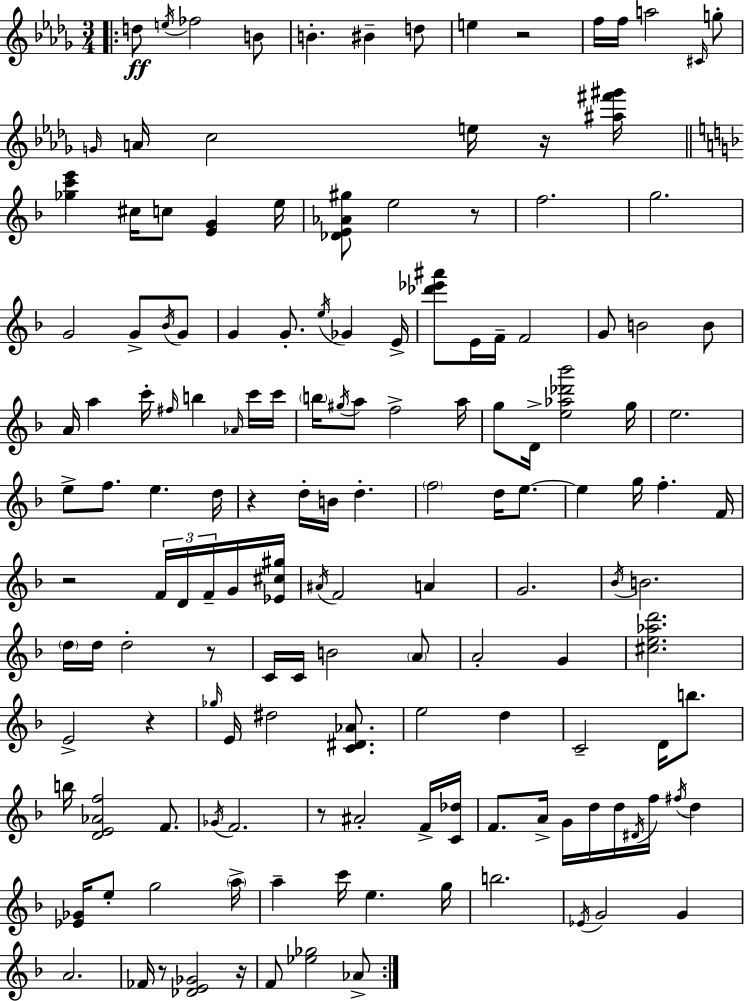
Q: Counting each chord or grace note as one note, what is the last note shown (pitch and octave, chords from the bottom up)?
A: Ab4